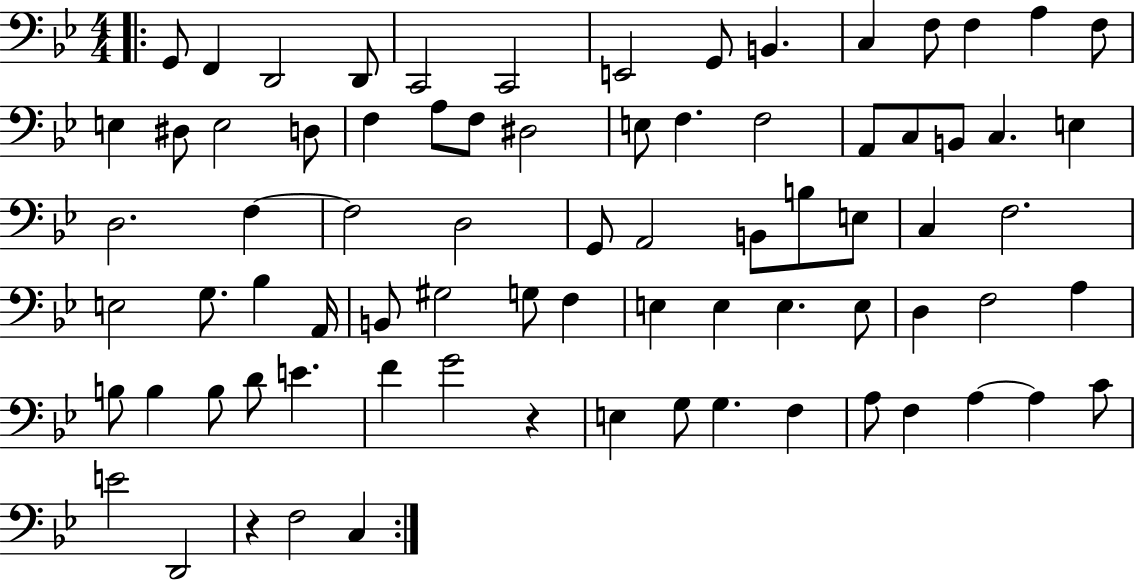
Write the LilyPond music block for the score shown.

{
  \clef bass
  \numericTimeSignature
  \time 4/4
  \key bes \major
  \repeat volta 2 { \bar ".|:" g,8 f,4 d,2 d,8 | c,2 c,2 | e,2 g,8 b,4. | c4 f8 f4 a4 f8 | \break e4 dis8 e2 d8 | f4 a8 f8 dis2 | e8 f4. f2 | a,8 c8 b,8 c4. e4 | \break d2. f4~ | f2 d2 | g,8 a,2 b,8 b8 e8 | c4 f2. | \break e2 g8. bes4 a,16 | b,8 gis2 g8 f4 | e4 e4 e4. e8 | d4 f2 a4 | \break b8 b4 b8 d'8 e'4. | f'4 g'2 r4 | e4 g8 g4. f4 | a8 f4 a4~ a4 c'8 | \break e'2 d,2 | r4 f2 c4 | }
}